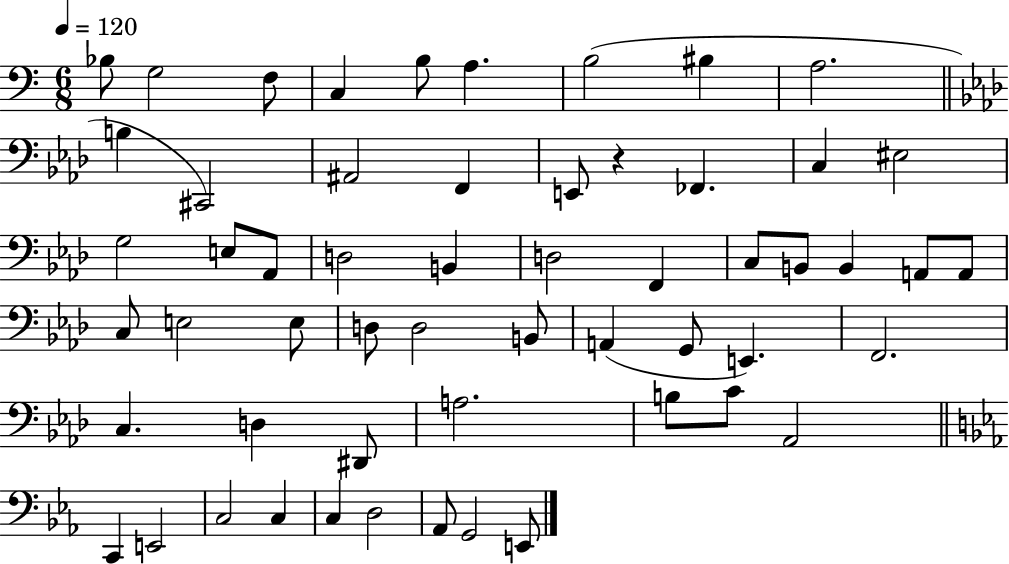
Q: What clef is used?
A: bass